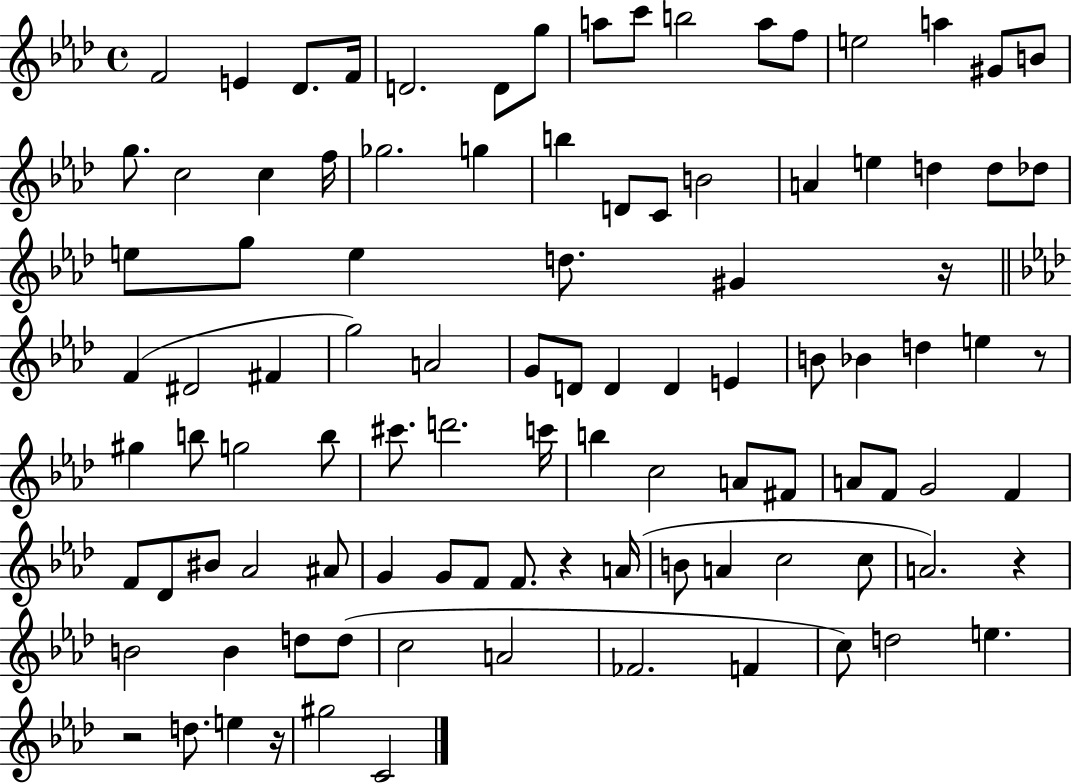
F4/h E4/q Db4/e. F4/s D4/h. D4/e G5/e A5/e C6/e B5/h A5/e F5/e E5/h A5/q G#4/e B4/e G5/e. C5/h C5/q F5/s Gb5/h. G5/q B5/q D4/e C4/e B4/h A4/q E5/q D5/q D5/e Db5/e E5/e G5/e E5/q D5/e. G#4/q R/s F4/q D#4/h F#4/q G5/h A4/h G4/e D4/e D4/q D4/q E4/q B4/e Bb4/q D5/q E5/q R/e G#5/q B5/e G5/h B5/e C#6/e. D6/h. C6/s B5/q C5/h A4/e F#4/e A4/e F4/e G4/h F4/q F4/e Db4/e B#4/e Ab4/h A#4/e G4/q G4/e F4/e F4/e. R/q A4/s B4/e A4/q C5/h C5/e A4/h. R/q B4/h B4/q D5/e D5/e C5/h A4/h Fb4/h. F4/q C5/e D5/h E5/q. R/h D5/e. E5/q R/s G#5/h C4/h